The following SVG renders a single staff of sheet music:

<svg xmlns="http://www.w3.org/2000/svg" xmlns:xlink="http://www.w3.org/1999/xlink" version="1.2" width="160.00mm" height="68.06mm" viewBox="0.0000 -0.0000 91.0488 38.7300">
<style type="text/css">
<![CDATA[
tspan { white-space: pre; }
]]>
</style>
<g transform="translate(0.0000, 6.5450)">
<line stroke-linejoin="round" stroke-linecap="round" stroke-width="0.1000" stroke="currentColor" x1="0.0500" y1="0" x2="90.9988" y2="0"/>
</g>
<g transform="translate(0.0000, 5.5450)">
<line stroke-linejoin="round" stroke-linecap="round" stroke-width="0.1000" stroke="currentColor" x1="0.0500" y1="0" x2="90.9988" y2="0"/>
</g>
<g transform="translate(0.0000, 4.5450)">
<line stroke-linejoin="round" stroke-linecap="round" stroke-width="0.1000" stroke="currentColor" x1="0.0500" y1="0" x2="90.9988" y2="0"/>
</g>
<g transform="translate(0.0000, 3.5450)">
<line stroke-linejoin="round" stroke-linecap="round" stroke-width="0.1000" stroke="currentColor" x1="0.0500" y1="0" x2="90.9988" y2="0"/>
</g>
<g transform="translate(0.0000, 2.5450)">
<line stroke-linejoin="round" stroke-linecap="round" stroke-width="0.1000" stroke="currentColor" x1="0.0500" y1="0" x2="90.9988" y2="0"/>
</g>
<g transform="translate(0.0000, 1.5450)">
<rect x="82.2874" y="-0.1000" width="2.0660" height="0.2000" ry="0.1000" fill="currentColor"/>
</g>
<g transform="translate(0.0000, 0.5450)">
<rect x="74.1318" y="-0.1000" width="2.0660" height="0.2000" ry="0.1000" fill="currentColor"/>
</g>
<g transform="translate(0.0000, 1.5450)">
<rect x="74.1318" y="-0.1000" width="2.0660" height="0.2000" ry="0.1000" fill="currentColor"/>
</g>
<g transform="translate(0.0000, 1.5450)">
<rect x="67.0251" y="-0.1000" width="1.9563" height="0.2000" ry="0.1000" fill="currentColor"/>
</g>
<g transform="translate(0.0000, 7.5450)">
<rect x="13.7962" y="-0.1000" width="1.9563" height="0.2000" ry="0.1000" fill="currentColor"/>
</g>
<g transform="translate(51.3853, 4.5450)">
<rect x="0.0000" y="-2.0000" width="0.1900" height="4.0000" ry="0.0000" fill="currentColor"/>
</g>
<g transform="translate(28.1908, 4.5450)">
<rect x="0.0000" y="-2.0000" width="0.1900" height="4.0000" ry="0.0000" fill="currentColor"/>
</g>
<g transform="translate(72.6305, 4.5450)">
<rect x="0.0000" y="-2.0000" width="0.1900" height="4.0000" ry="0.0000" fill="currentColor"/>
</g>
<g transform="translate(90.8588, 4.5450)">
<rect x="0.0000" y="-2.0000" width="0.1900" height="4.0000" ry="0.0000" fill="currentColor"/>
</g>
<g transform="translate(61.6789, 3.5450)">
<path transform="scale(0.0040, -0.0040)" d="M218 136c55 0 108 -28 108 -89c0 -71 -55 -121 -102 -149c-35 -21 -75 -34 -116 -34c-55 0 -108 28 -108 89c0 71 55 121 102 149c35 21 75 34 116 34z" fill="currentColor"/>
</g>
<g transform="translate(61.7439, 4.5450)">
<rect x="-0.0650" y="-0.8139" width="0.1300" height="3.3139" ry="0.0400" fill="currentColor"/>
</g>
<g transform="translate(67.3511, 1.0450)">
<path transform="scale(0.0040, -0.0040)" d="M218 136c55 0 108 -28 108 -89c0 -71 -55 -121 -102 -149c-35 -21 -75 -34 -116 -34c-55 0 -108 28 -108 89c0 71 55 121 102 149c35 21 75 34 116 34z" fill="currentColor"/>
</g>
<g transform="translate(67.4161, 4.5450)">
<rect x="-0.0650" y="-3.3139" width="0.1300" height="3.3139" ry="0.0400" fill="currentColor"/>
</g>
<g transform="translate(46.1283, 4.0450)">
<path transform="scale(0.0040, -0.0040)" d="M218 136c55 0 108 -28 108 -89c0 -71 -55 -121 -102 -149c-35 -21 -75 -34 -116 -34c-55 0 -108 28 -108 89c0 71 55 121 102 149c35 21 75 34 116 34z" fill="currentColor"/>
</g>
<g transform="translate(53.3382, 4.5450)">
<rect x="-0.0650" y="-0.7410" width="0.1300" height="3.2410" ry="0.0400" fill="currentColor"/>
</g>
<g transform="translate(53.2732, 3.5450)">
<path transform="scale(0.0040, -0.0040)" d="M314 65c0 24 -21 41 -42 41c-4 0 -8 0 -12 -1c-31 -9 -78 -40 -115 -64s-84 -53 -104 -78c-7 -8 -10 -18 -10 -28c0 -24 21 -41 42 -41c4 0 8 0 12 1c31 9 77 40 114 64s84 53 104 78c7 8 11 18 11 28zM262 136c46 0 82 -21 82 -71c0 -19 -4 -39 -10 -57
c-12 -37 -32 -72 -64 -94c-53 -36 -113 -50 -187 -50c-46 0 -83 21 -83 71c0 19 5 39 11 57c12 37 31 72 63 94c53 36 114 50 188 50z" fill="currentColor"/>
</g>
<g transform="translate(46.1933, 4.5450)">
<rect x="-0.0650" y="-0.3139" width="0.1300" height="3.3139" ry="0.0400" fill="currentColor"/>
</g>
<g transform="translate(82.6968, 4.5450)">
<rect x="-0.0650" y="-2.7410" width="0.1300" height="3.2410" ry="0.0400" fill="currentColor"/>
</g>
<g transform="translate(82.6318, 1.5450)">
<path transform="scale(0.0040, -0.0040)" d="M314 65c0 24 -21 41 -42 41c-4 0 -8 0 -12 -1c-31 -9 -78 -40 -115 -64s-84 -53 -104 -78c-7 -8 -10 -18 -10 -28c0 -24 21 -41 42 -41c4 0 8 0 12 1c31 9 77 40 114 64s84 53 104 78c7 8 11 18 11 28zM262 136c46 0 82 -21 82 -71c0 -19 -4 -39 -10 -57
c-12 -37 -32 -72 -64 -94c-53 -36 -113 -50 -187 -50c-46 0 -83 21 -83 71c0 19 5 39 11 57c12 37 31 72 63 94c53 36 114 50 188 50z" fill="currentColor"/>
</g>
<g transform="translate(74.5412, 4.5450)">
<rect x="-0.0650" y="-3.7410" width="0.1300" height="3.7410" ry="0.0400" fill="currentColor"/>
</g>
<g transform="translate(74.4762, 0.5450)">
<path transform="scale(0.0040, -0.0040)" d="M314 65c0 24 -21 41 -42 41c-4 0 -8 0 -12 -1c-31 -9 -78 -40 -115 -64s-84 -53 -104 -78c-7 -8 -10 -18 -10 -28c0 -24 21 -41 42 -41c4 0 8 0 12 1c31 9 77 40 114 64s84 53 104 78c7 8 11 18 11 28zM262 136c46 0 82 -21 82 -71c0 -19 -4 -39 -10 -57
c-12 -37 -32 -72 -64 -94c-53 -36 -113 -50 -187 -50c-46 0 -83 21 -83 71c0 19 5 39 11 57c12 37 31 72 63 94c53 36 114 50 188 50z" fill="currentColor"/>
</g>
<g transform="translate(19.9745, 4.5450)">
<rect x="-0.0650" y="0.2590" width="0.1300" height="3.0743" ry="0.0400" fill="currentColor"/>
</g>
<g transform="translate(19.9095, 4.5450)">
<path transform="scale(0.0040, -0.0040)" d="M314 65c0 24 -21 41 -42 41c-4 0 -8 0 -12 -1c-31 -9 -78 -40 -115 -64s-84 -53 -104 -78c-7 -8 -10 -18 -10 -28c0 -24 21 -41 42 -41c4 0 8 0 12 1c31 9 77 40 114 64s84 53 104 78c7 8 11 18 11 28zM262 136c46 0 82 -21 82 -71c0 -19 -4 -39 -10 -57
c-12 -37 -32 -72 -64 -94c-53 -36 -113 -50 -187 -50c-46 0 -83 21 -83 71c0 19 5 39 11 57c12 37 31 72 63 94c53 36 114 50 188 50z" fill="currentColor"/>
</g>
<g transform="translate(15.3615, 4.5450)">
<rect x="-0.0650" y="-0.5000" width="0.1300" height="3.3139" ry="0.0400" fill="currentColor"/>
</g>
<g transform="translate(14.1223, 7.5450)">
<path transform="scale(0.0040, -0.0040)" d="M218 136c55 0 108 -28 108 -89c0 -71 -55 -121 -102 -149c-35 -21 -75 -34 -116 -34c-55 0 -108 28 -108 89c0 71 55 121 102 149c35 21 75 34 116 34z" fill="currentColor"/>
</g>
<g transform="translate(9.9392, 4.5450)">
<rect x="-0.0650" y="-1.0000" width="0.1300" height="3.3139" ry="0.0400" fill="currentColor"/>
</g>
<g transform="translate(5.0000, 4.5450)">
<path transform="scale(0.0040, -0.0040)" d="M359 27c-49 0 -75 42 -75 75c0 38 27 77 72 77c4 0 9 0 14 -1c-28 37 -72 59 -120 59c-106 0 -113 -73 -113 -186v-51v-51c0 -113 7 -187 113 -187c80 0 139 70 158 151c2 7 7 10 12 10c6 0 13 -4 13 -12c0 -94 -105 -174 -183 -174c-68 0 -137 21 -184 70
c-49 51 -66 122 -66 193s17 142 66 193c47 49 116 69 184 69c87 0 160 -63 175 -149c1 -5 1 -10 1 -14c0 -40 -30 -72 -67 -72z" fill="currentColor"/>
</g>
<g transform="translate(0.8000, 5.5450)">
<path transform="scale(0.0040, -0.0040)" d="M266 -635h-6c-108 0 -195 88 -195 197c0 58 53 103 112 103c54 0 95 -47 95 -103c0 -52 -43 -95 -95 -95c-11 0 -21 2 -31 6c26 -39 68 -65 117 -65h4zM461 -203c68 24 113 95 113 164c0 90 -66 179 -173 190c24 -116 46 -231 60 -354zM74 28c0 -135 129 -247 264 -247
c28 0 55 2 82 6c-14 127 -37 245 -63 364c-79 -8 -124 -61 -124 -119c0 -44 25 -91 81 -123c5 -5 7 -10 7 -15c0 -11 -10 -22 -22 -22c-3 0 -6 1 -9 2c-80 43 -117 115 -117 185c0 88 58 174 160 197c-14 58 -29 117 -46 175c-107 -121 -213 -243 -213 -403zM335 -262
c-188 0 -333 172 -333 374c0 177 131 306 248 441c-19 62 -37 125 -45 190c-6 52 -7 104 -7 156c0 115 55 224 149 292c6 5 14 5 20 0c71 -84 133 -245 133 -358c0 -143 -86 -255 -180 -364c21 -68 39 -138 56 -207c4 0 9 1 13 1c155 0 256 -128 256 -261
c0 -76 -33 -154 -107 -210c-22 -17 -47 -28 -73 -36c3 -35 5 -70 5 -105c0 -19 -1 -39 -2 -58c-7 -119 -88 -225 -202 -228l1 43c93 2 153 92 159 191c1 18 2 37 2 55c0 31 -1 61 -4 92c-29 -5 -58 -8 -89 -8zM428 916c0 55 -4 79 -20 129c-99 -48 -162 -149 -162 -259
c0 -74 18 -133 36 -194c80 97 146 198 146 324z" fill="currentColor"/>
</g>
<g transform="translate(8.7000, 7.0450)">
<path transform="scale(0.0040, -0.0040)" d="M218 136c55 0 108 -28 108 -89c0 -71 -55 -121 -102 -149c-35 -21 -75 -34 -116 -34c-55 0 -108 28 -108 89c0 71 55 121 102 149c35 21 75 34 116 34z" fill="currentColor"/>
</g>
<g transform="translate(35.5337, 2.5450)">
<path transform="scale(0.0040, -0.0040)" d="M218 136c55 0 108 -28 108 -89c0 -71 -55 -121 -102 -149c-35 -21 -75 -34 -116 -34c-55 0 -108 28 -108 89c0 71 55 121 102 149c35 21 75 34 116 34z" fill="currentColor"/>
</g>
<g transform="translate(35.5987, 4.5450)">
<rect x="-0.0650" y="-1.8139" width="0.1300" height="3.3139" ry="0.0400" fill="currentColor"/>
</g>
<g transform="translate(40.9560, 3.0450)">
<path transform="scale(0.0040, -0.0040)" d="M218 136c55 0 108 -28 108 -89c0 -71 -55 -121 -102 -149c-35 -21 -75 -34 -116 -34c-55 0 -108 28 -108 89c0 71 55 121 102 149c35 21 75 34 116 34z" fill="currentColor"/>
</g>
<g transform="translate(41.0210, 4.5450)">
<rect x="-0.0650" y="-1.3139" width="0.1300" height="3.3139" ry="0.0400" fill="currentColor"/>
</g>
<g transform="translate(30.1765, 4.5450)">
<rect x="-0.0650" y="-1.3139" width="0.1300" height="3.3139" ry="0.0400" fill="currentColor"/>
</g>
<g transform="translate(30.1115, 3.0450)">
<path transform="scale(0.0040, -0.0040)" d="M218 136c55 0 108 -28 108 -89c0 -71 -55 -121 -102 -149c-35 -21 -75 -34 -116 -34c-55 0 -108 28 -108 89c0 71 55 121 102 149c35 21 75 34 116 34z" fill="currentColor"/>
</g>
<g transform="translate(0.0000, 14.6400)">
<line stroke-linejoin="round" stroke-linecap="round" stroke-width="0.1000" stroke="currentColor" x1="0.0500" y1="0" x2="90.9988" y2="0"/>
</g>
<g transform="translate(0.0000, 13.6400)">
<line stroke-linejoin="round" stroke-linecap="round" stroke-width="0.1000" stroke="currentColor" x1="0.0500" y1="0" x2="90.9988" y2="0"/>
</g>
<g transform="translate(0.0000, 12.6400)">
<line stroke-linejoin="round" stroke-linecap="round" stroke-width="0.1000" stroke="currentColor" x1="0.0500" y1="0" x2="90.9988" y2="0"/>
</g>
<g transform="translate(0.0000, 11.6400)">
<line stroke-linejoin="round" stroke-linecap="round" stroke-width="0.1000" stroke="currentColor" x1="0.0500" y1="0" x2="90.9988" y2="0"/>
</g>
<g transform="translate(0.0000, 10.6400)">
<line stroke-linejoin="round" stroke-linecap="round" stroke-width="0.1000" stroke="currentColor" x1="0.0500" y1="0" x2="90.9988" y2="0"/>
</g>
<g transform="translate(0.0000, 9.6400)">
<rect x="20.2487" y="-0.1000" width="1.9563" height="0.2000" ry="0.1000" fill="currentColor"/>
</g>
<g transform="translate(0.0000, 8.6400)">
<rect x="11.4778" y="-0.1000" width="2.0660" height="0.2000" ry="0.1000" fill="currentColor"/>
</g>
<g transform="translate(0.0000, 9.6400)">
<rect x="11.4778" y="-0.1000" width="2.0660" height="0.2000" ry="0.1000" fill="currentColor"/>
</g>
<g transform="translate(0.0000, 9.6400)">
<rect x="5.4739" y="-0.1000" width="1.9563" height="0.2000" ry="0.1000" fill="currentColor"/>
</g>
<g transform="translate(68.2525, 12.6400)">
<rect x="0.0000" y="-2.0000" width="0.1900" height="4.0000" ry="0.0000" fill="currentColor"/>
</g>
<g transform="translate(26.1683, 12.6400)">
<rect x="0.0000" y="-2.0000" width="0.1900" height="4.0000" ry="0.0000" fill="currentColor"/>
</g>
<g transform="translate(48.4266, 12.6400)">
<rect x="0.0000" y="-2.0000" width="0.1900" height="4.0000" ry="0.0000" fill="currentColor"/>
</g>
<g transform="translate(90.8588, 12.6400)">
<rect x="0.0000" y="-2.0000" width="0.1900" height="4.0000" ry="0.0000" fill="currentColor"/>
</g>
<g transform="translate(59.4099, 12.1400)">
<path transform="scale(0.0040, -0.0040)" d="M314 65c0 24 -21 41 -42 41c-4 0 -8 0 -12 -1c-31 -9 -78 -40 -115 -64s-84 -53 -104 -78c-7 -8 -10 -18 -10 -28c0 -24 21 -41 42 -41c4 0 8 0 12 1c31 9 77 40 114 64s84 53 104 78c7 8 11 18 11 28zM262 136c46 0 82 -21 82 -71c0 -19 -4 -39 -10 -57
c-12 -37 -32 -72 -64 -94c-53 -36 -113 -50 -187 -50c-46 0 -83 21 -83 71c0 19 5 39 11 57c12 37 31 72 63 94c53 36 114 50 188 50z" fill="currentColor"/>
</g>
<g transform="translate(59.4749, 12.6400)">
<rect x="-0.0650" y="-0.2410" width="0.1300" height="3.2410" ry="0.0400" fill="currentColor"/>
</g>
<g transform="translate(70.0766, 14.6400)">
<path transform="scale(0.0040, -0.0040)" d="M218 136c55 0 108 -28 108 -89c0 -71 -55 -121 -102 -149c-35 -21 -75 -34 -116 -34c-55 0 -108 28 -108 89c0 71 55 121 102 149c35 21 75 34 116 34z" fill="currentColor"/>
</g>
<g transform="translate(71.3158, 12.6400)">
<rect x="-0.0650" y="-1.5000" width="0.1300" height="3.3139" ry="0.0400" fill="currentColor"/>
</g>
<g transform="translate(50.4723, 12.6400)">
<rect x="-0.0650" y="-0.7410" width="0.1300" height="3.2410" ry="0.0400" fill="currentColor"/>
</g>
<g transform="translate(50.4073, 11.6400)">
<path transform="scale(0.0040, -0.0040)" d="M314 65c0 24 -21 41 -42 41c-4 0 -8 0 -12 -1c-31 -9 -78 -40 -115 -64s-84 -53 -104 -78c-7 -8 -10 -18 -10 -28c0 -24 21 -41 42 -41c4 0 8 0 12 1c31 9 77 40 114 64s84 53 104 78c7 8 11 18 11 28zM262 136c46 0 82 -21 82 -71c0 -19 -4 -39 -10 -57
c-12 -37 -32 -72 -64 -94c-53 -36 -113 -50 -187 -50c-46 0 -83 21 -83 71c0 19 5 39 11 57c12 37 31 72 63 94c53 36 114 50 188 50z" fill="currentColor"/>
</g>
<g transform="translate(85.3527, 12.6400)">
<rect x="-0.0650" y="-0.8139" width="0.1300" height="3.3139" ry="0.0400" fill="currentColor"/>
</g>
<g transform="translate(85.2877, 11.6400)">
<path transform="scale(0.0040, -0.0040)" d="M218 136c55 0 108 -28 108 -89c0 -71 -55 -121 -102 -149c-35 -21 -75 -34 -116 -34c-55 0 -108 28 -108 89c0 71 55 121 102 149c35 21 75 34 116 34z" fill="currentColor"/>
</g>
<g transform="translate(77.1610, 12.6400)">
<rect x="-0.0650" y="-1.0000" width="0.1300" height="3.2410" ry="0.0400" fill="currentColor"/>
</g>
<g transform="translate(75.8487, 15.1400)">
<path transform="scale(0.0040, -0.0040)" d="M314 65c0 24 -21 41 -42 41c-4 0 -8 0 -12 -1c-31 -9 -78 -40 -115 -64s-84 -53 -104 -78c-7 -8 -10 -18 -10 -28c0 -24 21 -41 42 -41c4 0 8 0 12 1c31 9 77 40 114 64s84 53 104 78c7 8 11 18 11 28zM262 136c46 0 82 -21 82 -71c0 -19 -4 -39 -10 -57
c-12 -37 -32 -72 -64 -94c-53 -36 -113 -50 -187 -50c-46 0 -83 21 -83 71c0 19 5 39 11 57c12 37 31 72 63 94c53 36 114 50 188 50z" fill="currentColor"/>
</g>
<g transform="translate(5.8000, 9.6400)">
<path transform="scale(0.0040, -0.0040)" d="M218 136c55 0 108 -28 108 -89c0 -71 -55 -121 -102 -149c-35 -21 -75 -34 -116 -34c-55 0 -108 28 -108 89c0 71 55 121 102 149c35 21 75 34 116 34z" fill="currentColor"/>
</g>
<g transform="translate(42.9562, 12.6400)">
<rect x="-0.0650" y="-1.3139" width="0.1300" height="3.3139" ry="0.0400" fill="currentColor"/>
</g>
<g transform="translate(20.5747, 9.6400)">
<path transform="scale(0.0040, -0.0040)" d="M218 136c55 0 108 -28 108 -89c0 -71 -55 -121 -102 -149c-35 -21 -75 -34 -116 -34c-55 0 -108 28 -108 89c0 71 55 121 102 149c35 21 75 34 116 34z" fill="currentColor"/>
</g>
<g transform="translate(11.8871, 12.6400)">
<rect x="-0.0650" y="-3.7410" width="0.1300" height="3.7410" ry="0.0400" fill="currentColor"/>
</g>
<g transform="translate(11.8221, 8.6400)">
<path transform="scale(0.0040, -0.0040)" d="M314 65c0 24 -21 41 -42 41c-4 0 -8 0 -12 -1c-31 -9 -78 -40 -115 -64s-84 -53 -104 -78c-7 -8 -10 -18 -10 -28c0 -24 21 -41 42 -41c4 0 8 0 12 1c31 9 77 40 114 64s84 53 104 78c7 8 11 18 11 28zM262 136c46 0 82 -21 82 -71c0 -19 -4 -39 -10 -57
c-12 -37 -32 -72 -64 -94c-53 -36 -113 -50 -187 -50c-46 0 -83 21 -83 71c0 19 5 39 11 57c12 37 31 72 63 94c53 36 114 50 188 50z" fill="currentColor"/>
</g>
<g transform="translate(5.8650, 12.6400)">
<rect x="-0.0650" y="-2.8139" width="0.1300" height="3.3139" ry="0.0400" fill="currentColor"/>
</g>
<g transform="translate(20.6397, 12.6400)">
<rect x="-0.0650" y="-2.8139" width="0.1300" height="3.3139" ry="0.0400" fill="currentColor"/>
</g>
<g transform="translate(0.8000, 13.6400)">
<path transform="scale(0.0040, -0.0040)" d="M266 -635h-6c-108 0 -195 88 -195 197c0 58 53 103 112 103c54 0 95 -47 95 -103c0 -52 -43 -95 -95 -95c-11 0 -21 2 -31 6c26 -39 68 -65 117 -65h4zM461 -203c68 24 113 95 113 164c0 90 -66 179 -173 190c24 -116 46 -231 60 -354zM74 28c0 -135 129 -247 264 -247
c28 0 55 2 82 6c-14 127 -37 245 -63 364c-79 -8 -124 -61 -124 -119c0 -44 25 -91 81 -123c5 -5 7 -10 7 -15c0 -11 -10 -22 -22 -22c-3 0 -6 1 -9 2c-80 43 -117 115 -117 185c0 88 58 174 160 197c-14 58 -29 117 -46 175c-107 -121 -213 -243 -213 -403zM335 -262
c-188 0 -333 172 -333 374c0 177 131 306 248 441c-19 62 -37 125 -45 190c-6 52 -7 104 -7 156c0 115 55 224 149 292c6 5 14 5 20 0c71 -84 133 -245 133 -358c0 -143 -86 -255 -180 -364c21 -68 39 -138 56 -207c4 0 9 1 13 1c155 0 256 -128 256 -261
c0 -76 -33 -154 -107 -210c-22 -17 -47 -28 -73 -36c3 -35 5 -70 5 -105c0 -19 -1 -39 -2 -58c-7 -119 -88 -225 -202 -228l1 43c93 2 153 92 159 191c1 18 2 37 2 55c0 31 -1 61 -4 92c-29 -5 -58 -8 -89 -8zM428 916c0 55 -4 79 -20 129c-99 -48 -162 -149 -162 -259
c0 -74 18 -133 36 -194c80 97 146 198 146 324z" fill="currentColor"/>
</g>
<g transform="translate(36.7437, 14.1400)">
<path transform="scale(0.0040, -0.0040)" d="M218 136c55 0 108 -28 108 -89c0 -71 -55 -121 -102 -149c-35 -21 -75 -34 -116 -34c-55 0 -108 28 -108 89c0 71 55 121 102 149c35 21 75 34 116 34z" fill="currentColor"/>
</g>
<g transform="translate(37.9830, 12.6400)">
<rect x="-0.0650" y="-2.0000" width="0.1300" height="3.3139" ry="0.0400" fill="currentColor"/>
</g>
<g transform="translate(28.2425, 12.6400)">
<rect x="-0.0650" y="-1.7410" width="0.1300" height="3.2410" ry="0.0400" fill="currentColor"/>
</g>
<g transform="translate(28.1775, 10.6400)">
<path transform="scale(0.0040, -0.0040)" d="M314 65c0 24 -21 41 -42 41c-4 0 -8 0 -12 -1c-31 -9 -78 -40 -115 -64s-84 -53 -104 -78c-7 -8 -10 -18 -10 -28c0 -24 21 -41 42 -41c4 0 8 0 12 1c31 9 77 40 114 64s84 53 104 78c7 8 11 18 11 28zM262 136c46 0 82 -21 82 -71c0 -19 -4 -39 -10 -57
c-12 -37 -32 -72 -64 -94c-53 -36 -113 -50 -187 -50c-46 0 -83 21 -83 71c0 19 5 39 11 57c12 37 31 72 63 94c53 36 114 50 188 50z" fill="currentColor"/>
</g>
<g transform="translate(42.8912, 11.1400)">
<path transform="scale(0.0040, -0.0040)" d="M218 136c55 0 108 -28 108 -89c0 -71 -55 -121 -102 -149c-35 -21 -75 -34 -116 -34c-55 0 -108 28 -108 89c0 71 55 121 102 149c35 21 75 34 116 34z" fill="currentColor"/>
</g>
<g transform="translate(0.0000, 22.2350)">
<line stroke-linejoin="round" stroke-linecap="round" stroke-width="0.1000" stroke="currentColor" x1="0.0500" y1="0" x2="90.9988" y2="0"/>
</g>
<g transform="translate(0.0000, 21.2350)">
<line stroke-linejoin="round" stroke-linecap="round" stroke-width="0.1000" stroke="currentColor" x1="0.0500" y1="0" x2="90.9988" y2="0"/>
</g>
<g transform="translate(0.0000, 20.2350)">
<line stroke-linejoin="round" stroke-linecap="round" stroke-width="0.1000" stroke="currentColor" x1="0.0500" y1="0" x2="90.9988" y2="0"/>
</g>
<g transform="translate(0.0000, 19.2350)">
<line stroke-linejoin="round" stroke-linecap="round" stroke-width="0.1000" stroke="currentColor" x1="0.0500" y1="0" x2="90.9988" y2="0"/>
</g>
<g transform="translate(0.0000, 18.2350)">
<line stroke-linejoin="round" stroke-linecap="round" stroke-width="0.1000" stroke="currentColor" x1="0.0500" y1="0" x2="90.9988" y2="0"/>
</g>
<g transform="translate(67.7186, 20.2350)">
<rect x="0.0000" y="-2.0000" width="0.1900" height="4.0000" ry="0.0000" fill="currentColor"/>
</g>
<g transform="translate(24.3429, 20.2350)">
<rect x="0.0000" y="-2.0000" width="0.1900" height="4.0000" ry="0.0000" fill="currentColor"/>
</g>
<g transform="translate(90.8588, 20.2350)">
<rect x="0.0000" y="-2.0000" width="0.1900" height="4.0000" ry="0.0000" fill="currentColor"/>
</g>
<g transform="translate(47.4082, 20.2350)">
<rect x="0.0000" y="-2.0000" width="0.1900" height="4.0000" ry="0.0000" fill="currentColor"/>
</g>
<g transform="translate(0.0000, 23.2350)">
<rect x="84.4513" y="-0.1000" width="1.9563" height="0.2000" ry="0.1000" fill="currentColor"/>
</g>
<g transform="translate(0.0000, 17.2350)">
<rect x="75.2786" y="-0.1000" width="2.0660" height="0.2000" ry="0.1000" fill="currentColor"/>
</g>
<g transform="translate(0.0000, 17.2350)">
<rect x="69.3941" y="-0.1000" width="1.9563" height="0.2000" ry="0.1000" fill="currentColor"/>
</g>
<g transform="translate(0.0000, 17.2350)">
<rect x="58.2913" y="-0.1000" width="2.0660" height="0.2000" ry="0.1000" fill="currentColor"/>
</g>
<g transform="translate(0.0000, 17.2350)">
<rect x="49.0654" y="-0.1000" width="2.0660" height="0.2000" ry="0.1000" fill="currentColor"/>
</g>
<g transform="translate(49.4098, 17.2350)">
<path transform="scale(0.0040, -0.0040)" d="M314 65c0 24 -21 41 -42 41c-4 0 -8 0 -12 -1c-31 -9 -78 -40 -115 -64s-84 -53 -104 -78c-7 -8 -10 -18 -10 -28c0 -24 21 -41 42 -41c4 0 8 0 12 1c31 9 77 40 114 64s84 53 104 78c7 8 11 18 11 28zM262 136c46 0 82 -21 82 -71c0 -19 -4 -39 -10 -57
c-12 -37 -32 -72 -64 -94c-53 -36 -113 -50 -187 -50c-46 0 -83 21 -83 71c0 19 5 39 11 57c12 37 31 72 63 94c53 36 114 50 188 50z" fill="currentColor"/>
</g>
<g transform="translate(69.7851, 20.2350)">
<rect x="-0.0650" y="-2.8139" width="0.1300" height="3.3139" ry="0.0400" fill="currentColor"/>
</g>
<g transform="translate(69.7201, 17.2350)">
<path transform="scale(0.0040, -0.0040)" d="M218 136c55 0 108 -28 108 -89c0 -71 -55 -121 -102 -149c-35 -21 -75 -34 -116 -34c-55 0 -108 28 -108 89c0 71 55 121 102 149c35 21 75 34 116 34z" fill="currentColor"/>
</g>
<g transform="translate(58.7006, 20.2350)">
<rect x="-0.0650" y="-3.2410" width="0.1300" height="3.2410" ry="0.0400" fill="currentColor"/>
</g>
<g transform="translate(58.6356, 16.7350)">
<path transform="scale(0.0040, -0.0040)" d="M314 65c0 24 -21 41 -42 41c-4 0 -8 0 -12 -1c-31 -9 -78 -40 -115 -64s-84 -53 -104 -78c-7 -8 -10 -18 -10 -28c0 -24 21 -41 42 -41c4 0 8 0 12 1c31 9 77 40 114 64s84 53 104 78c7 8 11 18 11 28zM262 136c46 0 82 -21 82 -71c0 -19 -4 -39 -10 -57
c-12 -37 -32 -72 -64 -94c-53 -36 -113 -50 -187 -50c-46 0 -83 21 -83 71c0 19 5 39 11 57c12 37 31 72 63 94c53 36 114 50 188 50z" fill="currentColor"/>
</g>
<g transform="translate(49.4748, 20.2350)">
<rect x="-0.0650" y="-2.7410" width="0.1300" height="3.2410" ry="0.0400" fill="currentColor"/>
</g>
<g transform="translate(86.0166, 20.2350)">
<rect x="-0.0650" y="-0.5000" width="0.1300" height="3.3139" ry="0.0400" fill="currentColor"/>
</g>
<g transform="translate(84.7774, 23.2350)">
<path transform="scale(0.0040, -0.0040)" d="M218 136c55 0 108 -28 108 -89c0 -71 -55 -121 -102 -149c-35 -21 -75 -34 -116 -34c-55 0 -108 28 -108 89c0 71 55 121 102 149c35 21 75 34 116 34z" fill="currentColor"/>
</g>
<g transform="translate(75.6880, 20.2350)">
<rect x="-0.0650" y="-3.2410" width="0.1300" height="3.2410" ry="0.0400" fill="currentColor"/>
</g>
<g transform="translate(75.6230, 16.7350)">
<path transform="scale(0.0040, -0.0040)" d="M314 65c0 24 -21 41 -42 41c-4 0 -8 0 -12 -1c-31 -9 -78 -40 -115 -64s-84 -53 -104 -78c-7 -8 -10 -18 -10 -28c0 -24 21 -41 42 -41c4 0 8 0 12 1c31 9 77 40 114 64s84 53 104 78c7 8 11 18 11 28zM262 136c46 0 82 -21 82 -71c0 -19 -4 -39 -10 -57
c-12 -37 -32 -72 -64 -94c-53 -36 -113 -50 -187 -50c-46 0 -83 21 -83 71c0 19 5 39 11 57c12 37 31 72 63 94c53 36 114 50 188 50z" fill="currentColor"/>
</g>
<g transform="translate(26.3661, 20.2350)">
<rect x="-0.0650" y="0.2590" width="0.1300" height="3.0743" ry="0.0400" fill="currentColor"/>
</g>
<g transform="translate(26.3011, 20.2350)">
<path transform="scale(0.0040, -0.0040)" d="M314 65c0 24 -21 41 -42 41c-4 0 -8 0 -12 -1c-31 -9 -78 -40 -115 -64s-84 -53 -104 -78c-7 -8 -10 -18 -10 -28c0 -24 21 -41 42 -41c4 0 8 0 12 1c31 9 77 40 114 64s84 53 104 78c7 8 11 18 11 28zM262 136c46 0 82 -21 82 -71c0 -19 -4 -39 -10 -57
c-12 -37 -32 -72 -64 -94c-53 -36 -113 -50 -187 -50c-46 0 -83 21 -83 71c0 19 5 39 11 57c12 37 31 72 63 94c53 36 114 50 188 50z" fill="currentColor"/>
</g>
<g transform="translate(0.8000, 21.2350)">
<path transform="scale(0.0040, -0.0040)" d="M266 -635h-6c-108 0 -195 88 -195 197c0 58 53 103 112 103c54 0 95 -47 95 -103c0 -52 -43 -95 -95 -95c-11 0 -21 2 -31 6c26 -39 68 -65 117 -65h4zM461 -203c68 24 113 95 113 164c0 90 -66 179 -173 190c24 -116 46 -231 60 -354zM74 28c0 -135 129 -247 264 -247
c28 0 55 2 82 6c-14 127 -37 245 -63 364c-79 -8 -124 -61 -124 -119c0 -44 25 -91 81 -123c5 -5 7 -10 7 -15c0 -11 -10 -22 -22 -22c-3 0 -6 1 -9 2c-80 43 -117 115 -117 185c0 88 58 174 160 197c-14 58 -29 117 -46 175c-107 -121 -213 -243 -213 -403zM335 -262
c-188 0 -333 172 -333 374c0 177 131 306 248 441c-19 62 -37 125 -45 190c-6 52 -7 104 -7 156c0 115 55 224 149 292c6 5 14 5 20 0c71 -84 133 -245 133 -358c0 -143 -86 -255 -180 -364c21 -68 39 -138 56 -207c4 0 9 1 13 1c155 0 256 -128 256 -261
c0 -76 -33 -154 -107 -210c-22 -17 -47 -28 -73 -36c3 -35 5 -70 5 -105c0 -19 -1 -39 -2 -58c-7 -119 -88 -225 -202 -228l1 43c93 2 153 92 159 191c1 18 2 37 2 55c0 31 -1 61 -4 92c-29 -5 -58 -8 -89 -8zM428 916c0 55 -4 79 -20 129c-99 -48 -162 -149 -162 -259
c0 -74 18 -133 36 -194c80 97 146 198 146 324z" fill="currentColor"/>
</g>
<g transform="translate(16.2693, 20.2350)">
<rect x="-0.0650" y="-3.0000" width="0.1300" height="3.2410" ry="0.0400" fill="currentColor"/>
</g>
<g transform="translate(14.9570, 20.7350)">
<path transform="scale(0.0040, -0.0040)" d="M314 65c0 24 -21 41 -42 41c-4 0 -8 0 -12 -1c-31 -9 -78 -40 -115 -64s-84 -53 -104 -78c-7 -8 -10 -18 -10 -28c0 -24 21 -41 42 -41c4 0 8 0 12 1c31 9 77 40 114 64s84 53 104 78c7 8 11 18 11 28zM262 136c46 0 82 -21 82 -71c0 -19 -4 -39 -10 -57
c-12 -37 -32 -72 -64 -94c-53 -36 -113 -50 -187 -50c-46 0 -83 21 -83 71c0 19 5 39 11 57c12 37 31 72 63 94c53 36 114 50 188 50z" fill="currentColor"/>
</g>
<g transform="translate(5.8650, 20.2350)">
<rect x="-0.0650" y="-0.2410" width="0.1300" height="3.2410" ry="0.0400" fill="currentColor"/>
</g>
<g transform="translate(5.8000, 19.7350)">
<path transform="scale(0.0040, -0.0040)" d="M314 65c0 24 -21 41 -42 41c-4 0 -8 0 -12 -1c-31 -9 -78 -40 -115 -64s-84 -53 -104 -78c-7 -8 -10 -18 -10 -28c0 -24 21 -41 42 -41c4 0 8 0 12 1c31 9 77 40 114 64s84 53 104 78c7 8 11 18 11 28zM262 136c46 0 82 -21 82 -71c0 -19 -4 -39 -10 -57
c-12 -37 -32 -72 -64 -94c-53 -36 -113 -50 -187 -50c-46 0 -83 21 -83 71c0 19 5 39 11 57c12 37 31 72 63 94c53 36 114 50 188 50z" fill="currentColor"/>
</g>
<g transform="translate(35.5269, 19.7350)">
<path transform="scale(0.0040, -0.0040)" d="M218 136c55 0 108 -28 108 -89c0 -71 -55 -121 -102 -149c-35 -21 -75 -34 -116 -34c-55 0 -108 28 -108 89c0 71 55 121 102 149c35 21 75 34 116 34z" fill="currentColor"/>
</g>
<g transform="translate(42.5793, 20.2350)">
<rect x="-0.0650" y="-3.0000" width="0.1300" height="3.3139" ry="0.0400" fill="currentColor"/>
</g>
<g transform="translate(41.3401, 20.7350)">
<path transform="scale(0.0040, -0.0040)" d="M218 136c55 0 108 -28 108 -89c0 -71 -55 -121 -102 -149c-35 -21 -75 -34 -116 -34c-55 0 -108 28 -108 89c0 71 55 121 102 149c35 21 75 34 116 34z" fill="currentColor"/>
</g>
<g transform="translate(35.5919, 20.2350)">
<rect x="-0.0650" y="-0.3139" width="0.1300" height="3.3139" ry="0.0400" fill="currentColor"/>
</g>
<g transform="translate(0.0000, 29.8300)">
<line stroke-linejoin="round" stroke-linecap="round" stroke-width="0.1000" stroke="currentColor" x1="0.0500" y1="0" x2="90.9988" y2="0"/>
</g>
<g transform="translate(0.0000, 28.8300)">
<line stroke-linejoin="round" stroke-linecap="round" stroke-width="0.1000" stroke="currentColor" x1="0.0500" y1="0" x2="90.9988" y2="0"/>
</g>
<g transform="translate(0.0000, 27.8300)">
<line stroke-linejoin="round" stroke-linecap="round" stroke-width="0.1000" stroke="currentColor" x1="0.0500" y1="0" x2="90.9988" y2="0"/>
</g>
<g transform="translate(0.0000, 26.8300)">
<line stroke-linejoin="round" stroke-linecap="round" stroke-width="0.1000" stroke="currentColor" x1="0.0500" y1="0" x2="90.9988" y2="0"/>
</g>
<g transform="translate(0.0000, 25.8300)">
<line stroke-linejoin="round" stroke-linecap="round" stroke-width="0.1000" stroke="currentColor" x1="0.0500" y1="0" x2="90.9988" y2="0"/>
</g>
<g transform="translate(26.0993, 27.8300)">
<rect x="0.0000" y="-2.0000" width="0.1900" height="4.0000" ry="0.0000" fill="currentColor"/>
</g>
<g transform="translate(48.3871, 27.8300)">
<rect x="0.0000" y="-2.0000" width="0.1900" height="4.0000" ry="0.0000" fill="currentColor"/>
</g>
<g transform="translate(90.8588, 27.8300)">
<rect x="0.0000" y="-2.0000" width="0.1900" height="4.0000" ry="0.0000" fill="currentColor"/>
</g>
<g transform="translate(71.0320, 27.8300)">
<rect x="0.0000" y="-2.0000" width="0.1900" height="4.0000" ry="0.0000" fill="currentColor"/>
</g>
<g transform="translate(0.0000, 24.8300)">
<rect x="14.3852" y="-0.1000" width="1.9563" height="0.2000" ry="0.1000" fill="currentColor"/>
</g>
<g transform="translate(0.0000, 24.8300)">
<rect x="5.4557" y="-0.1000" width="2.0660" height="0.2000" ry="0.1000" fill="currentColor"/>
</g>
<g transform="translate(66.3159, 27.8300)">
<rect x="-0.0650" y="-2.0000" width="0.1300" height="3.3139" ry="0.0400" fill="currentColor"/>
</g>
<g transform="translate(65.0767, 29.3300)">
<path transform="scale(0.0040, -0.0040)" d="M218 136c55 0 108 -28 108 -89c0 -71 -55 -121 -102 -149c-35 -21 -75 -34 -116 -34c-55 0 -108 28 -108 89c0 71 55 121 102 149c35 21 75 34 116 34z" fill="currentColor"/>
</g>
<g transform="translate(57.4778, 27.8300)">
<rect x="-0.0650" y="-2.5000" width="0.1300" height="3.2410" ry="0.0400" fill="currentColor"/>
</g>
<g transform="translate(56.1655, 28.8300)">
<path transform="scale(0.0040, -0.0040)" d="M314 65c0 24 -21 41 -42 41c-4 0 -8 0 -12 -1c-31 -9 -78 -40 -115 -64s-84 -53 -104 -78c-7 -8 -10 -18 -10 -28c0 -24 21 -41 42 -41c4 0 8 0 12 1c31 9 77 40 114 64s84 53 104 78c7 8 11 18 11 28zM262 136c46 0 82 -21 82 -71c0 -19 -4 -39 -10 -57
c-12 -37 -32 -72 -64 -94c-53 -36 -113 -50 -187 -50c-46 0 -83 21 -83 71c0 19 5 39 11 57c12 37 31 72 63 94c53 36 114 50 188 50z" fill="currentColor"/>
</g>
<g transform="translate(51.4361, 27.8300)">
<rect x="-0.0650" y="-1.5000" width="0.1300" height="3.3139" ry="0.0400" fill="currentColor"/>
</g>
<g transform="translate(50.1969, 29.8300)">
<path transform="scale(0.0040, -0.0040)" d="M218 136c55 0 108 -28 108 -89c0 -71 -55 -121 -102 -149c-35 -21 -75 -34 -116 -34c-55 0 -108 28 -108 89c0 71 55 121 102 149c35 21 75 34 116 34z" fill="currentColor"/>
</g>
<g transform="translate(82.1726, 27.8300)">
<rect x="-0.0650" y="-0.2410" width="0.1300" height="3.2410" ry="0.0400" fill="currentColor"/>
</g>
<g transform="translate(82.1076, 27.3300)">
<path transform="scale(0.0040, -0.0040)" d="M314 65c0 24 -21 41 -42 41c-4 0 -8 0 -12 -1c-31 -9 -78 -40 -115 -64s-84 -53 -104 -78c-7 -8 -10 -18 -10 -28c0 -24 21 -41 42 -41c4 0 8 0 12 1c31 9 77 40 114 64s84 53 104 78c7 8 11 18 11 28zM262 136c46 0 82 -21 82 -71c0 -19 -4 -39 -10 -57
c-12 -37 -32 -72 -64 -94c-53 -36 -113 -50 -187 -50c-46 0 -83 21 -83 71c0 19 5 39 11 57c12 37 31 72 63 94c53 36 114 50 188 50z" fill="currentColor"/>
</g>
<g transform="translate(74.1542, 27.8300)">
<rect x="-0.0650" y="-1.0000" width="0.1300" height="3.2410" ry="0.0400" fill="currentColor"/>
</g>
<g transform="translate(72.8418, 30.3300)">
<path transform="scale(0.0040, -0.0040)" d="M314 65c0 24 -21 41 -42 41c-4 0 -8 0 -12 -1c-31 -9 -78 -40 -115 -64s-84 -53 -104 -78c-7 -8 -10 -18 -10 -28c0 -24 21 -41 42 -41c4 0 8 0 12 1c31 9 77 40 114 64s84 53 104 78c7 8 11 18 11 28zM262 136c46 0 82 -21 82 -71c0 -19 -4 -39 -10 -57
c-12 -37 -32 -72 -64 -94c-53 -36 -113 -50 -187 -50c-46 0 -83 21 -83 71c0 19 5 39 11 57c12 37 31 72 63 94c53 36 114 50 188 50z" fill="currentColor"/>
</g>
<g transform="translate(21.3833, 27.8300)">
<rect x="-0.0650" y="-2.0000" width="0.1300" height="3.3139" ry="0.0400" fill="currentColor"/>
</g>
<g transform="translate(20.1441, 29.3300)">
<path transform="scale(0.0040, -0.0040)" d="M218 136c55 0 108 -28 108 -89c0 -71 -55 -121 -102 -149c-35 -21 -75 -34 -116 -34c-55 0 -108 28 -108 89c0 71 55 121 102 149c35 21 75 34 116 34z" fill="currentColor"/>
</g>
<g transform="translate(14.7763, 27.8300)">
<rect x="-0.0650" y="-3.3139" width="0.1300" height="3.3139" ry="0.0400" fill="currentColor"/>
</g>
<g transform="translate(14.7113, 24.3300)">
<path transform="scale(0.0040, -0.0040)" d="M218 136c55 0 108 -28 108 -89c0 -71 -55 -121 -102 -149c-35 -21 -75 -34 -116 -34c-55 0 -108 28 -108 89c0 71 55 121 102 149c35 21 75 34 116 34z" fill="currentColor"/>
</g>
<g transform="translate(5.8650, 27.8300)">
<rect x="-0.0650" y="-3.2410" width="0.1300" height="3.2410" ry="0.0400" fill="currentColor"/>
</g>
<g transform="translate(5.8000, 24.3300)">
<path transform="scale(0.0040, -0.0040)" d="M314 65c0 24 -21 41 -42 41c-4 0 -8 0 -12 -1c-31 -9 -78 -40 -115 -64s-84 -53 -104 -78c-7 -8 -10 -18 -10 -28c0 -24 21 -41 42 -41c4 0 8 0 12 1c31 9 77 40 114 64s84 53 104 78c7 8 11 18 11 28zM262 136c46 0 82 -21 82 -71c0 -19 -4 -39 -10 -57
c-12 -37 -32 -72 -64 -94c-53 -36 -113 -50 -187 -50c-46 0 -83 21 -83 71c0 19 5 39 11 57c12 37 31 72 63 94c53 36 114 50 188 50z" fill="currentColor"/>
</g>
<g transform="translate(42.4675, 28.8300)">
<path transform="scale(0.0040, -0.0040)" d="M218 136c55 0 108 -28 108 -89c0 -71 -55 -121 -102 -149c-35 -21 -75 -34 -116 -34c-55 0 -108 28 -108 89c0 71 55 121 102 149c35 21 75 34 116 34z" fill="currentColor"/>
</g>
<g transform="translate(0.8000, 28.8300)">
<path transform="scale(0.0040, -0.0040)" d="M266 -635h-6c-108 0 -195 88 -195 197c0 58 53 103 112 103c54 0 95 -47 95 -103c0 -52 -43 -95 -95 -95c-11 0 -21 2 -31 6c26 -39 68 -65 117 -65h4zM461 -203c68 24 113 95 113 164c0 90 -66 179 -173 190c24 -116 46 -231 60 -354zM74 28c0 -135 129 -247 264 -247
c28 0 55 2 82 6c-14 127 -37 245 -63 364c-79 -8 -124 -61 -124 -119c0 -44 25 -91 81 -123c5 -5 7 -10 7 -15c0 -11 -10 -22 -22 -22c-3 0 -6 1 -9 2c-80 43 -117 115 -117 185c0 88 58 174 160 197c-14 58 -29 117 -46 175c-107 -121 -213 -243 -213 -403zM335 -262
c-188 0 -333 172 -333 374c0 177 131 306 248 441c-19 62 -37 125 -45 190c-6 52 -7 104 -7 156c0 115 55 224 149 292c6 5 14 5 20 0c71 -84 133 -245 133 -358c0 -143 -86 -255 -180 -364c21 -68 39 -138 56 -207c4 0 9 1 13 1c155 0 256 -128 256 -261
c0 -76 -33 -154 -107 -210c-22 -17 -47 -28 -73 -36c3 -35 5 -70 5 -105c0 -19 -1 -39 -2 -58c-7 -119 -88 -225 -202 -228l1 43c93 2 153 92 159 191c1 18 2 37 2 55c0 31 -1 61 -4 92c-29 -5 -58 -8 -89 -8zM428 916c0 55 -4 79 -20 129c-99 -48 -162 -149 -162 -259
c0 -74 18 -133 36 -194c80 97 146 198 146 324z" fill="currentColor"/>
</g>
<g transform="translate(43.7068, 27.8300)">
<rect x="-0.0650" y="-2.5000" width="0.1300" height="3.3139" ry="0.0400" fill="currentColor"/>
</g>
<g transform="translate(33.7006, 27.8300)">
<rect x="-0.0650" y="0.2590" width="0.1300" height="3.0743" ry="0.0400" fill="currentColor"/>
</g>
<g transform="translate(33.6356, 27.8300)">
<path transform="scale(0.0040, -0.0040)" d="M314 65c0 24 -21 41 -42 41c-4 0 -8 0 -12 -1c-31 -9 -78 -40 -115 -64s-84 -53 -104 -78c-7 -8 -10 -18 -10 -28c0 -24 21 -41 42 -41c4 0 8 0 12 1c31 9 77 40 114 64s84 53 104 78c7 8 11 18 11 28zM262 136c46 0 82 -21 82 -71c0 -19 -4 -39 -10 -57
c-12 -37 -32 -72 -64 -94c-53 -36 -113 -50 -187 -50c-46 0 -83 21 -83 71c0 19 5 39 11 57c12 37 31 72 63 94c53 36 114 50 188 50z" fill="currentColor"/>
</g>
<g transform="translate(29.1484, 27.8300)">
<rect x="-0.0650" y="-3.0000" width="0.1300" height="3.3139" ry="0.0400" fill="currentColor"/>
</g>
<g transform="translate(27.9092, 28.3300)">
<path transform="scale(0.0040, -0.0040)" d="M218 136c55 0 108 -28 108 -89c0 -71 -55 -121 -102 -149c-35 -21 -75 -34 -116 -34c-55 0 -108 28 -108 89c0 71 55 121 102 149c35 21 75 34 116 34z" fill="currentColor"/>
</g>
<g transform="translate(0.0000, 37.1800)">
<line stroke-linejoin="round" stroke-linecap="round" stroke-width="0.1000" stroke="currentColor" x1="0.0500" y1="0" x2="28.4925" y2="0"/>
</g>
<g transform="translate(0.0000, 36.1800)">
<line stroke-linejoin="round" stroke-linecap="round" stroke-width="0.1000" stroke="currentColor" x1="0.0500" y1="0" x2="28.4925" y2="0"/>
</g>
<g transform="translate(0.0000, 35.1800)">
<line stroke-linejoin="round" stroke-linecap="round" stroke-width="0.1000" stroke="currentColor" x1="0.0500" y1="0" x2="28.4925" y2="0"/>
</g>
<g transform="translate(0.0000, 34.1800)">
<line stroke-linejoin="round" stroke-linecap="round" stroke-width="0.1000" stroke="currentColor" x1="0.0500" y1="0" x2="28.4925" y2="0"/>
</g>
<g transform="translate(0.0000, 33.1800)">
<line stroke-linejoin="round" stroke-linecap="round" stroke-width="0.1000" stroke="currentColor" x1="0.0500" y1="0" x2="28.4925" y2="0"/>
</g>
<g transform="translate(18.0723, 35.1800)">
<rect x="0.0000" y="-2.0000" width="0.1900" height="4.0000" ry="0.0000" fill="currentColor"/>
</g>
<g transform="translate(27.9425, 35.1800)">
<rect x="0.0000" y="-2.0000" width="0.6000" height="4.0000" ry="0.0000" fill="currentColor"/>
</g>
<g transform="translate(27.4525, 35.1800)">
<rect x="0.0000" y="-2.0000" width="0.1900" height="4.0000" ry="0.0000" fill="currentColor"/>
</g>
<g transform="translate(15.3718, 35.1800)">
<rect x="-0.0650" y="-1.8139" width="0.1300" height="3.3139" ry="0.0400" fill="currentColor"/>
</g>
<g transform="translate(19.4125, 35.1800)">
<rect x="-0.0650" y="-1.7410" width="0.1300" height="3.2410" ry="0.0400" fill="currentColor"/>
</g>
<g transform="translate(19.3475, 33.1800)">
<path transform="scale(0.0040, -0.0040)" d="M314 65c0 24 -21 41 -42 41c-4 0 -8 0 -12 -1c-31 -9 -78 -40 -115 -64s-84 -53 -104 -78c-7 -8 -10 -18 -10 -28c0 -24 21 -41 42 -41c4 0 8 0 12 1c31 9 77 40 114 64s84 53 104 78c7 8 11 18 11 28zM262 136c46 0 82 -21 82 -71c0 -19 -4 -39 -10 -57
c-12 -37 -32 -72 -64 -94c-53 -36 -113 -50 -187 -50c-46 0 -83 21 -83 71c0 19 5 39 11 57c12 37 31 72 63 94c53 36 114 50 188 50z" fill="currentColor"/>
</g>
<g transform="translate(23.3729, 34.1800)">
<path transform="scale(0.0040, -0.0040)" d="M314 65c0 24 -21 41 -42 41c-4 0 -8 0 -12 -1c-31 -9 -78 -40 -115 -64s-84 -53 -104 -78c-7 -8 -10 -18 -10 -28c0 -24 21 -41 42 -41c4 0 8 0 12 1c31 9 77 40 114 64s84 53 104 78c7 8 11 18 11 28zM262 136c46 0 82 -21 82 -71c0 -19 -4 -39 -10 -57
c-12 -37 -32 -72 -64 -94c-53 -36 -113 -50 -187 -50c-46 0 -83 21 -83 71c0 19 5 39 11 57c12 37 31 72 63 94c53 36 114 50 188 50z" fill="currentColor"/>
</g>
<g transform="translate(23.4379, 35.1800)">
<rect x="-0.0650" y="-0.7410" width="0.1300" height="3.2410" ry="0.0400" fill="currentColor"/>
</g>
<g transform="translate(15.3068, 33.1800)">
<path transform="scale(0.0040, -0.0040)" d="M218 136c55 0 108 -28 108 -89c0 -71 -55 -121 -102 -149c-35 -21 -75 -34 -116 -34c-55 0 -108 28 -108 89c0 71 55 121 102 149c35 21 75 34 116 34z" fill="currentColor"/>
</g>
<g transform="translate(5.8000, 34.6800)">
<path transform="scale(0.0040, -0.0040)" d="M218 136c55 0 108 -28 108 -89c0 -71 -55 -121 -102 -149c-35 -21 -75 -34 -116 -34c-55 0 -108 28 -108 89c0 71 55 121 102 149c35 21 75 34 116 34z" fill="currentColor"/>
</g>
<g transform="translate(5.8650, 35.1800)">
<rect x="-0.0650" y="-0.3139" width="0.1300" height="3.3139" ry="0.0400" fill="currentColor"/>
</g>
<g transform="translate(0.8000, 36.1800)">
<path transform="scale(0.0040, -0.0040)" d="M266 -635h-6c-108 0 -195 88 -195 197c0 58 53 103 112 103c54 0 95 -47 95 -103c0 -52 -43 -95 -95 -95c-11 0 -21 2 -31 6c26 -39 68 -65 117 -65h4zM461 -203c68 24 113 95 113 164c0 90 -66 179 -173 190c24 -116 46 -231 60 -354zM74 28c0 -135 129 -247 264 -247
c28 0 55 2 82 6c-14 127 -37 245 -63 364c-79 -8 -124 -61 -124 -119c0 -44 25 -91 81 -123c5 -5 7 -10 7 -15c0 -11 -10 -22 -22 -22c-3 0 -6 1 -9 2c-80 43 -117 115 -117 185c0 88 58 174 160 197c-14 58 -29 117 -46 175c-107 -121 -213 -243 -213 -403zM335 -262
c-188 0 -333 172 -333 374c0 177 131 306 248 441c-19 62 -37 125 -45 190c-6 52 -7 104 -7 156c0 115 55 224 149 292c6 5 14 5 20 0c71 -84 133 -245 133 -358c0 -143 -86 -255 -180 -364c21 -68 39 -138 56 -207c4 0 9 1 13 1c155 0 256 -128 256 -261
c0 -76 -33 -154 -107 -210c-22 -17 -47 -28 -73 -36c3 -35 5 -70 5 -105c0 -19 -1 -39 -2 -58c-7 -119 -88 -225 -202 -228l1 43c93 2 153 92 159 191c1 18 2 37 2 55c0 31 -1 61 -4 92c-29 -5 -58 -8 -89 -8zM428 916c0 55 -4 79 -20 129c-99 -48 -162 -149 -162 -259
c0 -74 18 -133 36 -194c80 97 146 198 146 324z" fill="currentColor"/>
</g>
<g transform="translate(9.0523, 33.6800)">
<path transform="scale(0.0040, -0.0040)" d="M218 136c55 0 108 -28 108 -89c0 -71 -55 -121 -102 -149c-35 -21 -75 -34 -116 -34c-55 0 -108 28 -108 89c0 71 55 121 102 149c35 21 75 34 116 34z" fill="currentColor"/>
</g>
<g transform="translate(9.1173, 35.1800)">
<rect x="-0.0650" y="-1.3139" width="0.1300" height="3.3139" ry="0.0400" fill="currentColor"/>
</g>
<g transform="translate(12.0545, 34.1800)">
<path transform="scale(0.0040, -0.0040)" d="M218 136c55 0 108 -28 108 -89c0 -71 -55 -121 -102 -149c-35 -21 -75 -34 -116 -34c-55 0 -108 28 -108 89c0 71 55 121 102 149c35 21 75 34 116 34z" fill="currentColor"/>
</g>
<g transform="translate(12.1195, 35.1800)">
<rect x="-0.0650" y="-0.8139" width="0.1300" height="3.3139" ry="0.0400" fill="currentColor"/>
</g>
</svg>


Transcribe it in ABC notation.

X:1
T:
M:C
L:1/8
K:C
D2 C2 B4 | e2 f2 e2 c2 | d4 d2 b2 | c'4 a4 |
a2 c'4 a2 | f4 F2 e2 | d4 c4 | E2 D4 d2 |
c4 A4 | B4 c2 A2 | a4 b4 | a2 b4 C2 |
b4 b2 F2 | A2 B4 G2 | E2 G4 F2 | D4 c4 |
c2 e2 d2 f2 | f4 d4 |]